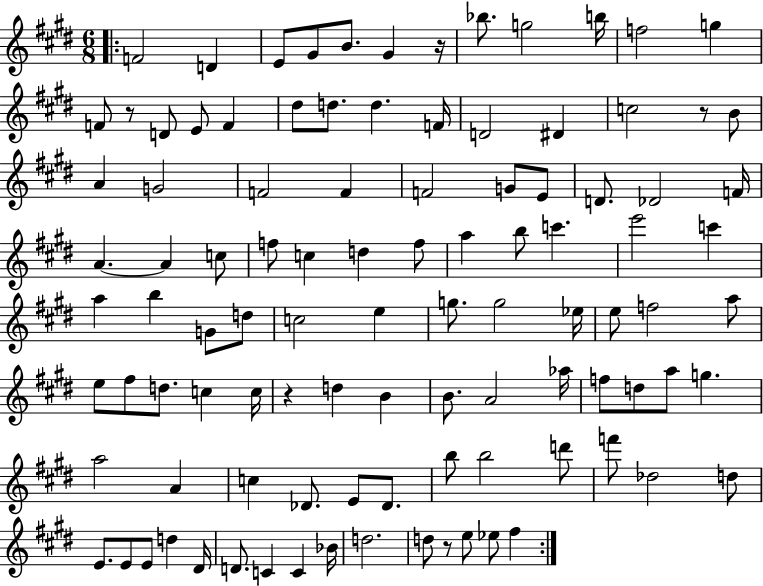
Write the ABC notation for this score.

X:1
T:
M:6/8
L:1/8
K:E
|: =F4 =D2 | E G B3/2 G2 z/2 | _b3/2 =g4 =b/2 | =f4 =g2 |
=F z =D E =F2 | d =d3/2 =d3 =F/2 | =D4 ^D2 | =c4 z B |
A2 =G4 | =F4 =F2 | =F4 =G E | =D3/2 _D4 =F/2 |
A3- A2 =c | =f =c2 =d2 =f | a2 b =c'3 | e'4 =c'2 |
a2 b2 =G =d | =c4 e2 | =g3/2 =g4 _e/2 | e =f4 a |
e f =d3/2 =c2 =c/2 | z2 =d2 B2 | B3/2 A4 _a/2 | =f =d a =g3 |
a4 A2 | =c2 _D3/2 E _D3/2 | b b4 =d' | =f' _d4 =d |
E3/2 E E =d2 ^D/2 | =D3/2 =C2 =C2 _B/2 | =d6 | =d z e _e f2 :|